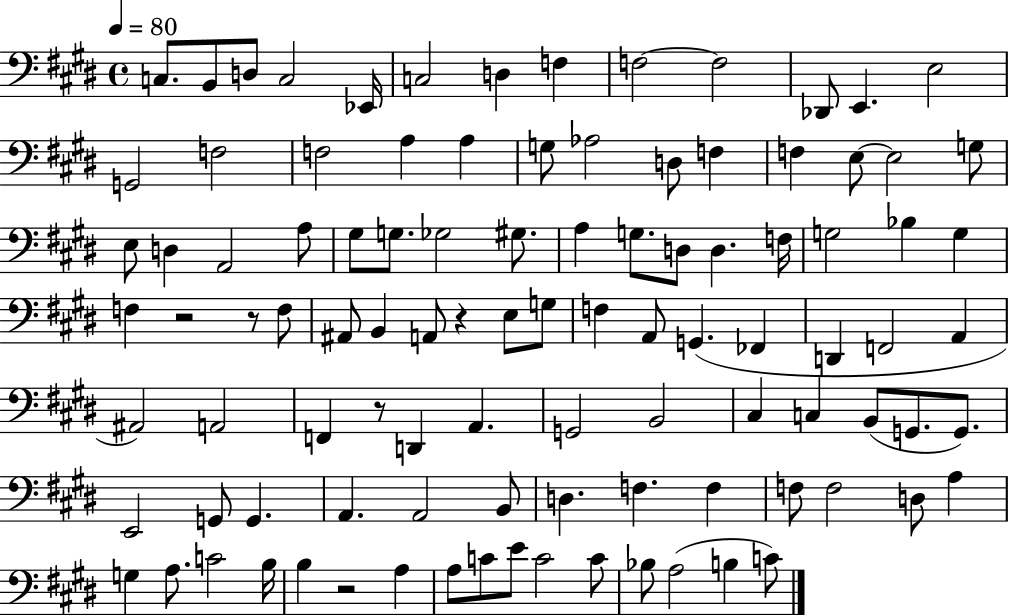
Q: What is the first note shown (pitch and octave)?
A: C3